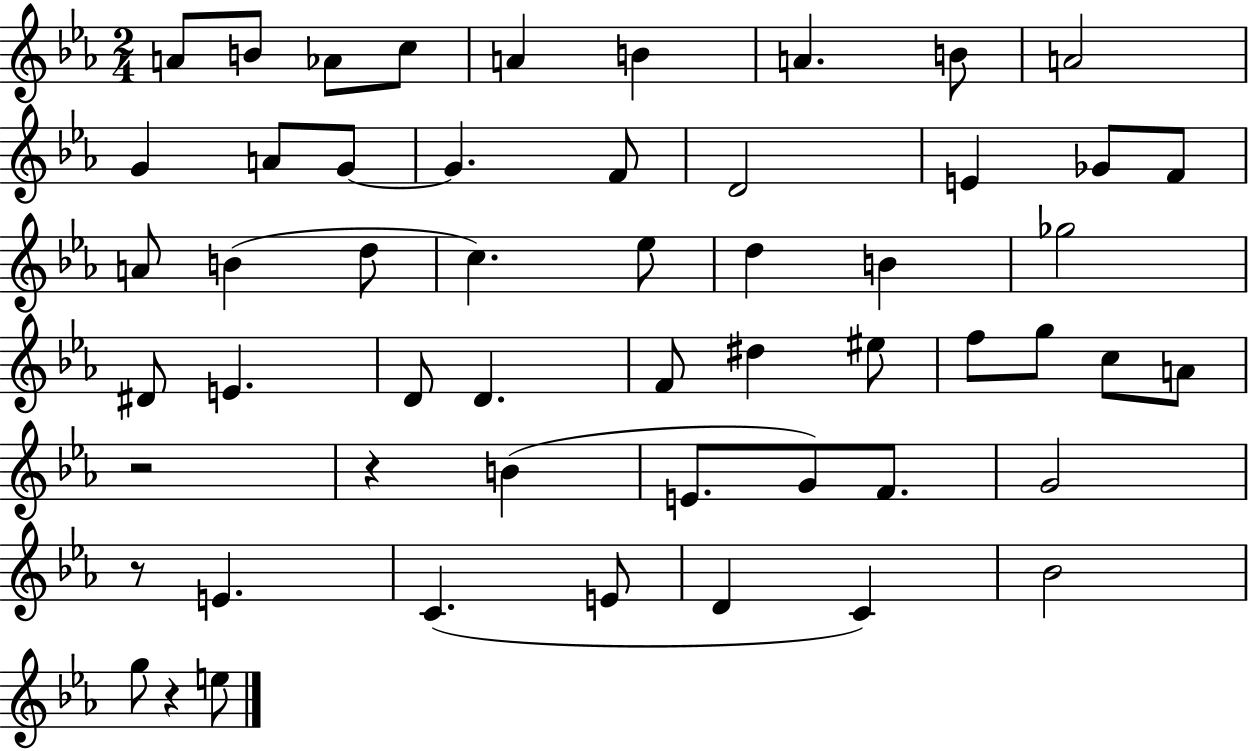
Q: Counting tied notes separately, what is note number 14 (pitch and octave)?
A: F4